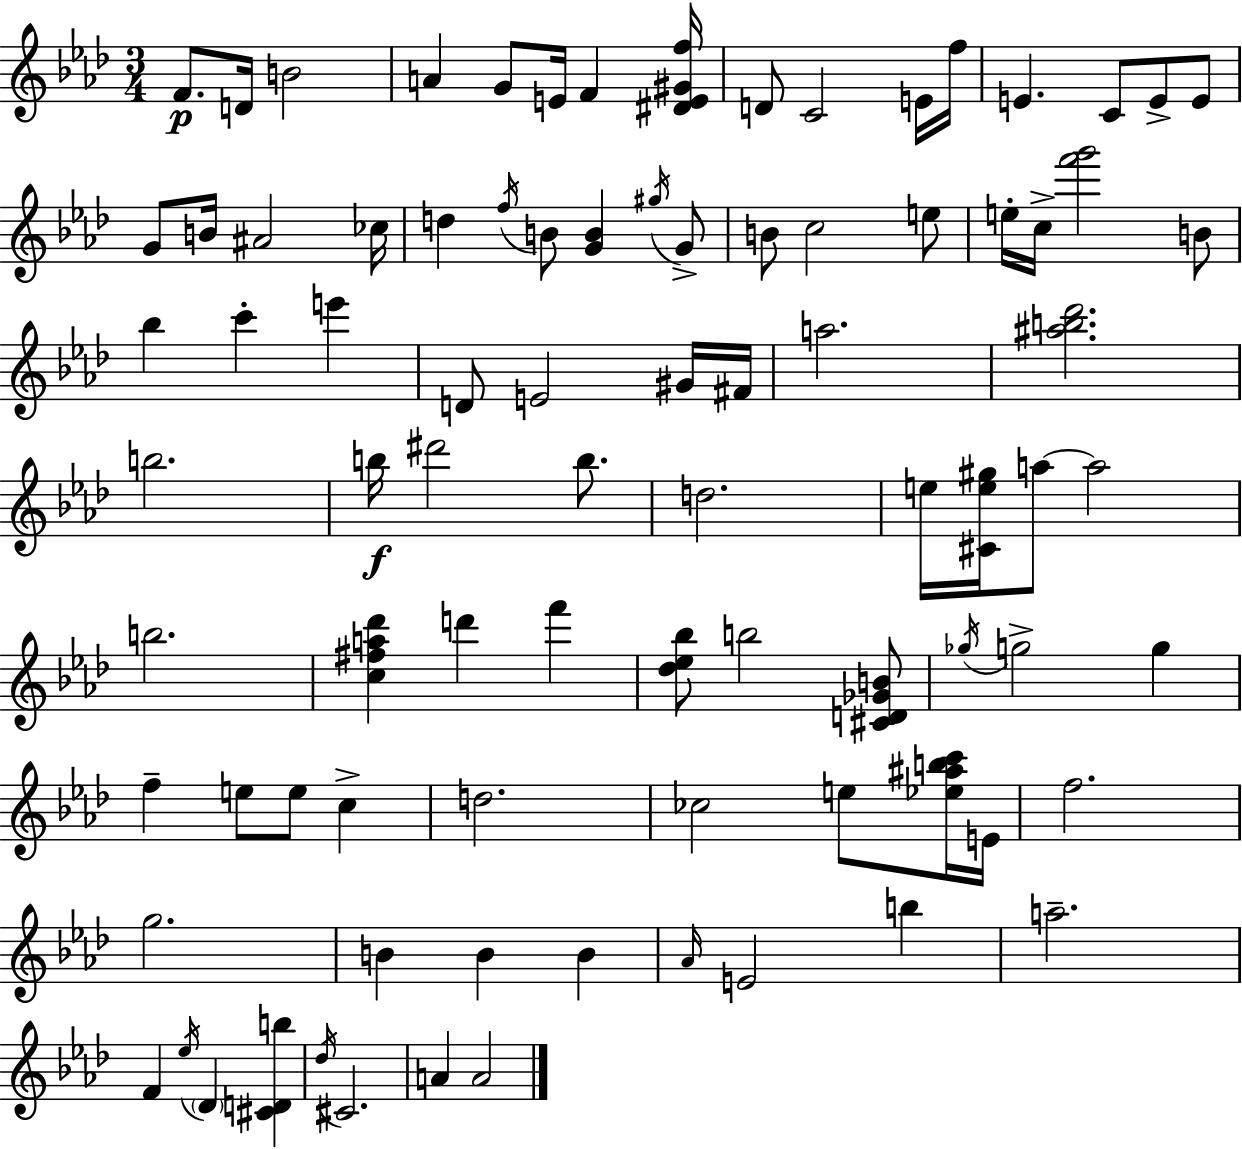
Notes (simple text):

F4/e. D4/s B4/h A4/q G4/e E4/s F4/q [D#4,E4,G#4,F5]/s D4/e C4/h E4/s F5/s E4/q. C4/e E4/e E4/e G4/e B4/s A#4/h Cb5/s D5/q {F5/s} B4/e [G4,B4]/q {G#5/s} G4/e B4/e C5/h E5/e E5/s C5/s [F6,G6]/h B4/e Bb5/q C6/q E6/q D4/e E4/h G#4/s F#4/s A5/h. [A#5,B5,Db6]/h. B5/h. B5/s D#6/h B5/e. D5/h. E5/s [C#4,E5,G#5]/s A5/e A5/h B5/h. [C5,F#5,A5,Db6]/q D6/q F6/q [Db5,Eb5,Bb5]/e B5/h [C#4,D4,Gb4,B4]/e {Gb5/s} G5/h G5/q F5/q E5/e E5/e C5/q D5/h. Cb5/h E5/e [Eb5,A#5,B5,C6]/s E4/s F5/h. G5/h. B4/q B4/q B4/q {Ab4/s} E4/h B5/q A5/h. F4/q {Eb5/s} Db4/q [C#4,D4,B5]/q {Db5/s} C#4/h. A4/q A4/h